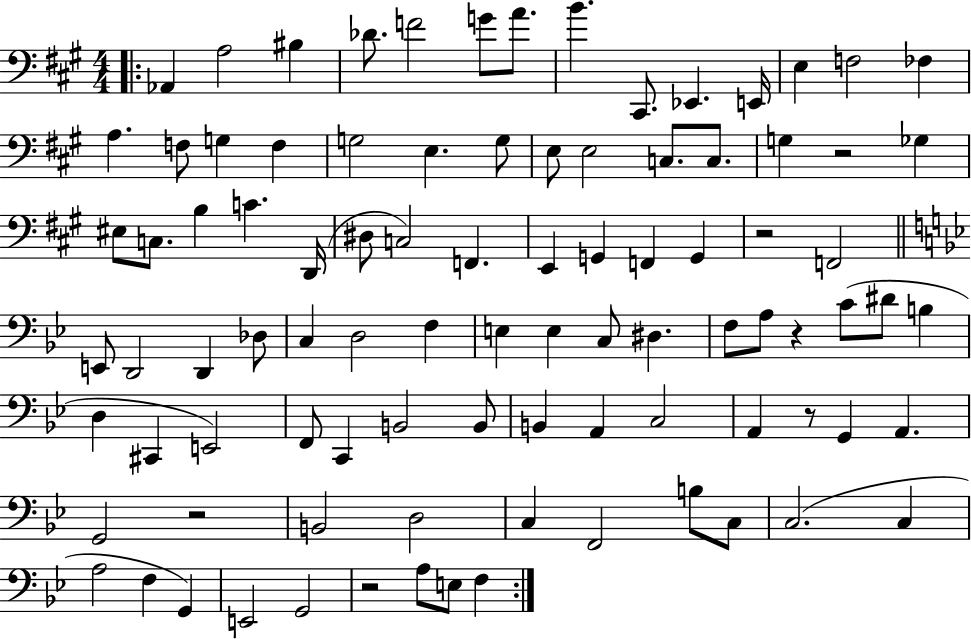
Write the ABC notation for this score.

X:1
T:
M:4/4
L:1/8
K:A clef=bass
|: _A,,2 =A,4 ^B,2 | _D3/2 =F4 =G A3/2 | B3 C,,3/2 _E,,3 =E,,/2 | E,2 =F,4 _F,2 |
A,3 =F, =G,2 =F,2 | =G,4 E,3 =G, | E, E,4 =C,3/2 =C,3/2 | =G,2 z4 _G,2 |
^E, =C,3/2 B,2 =C3 (D,,/2 | ^D, =C,4) =F,,3 | E,,2 =G,,2 =F,,2 =G,,2 | z4 =F,,4 ||
K:Gm clef=bass
=E,, D,,4 D,,2 _D, | C,2 D,4 F,2 | =E,2 =E,2 C, ^D,3 | F, A, z2 (C ^D =B,2 |
D,2 ^C,,2 =E,,4) | F,, C,,2 =B,,4 =B,, | =B,,2 A,,2 C,4 | A,,2 z G,,2 A,,3 |
G,,4 z4 | =B,,4 D,4 | C,2 F,,4 =B, C, | (C,6 C,2 |
A,4 F,2 G,,2) | =E,,4 G,,4 | z4 A, =E, F,2 :|